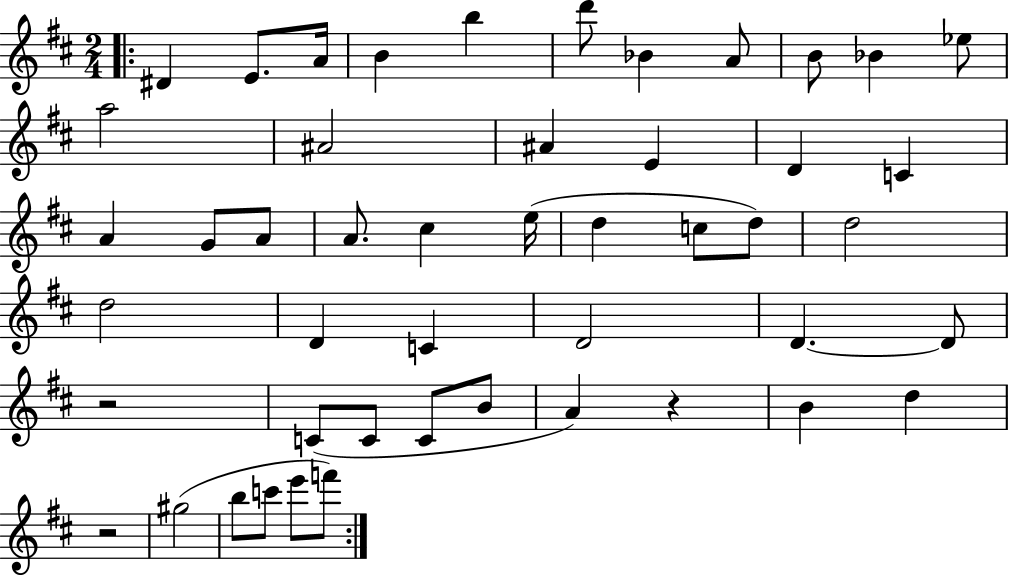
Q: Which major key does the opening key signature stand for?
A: D major